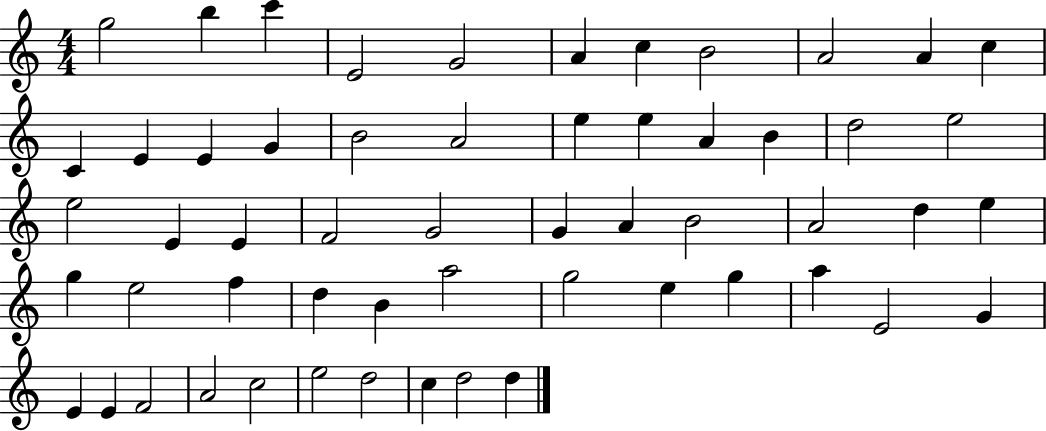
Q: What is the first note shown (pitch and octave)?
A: G5